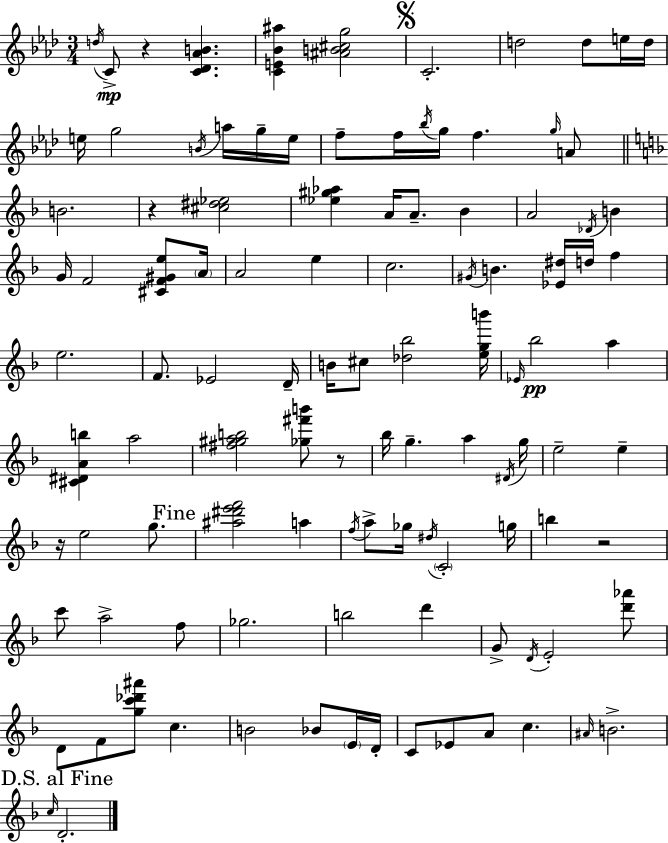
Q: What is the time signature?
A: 3/4